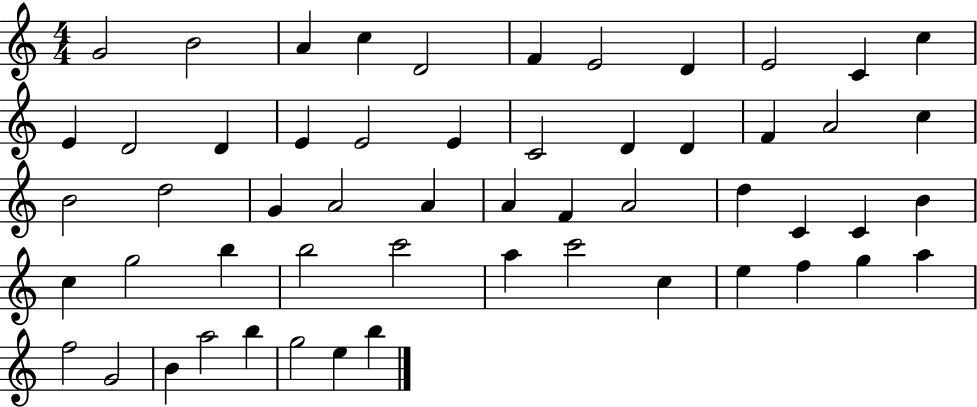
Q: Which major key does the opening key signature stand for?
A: C major